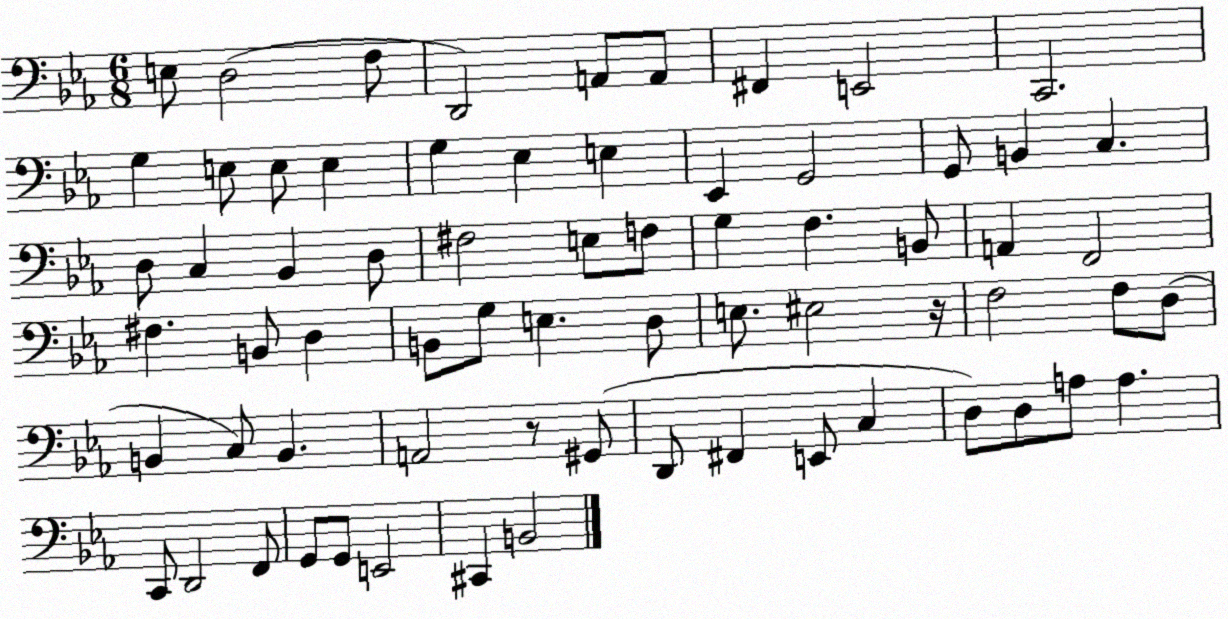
X:1
T:
M:6/8
L:1/8
K:Eb clef=bass
=E, (D,4 F, | D,,4) =A,, =A,, | ^F,,2 =E,,4 | C,,6 |
G,2 =E, =E, =E,2 | G,2 E,2 =E,2 | E,,2 G,,4 | G,, =B,,2 C,3 |
D, C,2 B,,2 D, | ^F,4 =E, =F, | G,2 F,3 =B,, | =A,,2 F,,4 |
^F,3 =B,, D,2 | =B,, G, =E,3 D, | =E,3/2 ^E,4 z/2 | F,4 F, (D, |
=B,,2 C,) =B,,3 | =A,,4 z (^G,, | D,, ^F,,2 =E,, C,2 | D,) D, =A, =A,3 |
C,, D,,4 F,, | G,, G,, =E,,4 | ^C,,2 =B,,4 |]